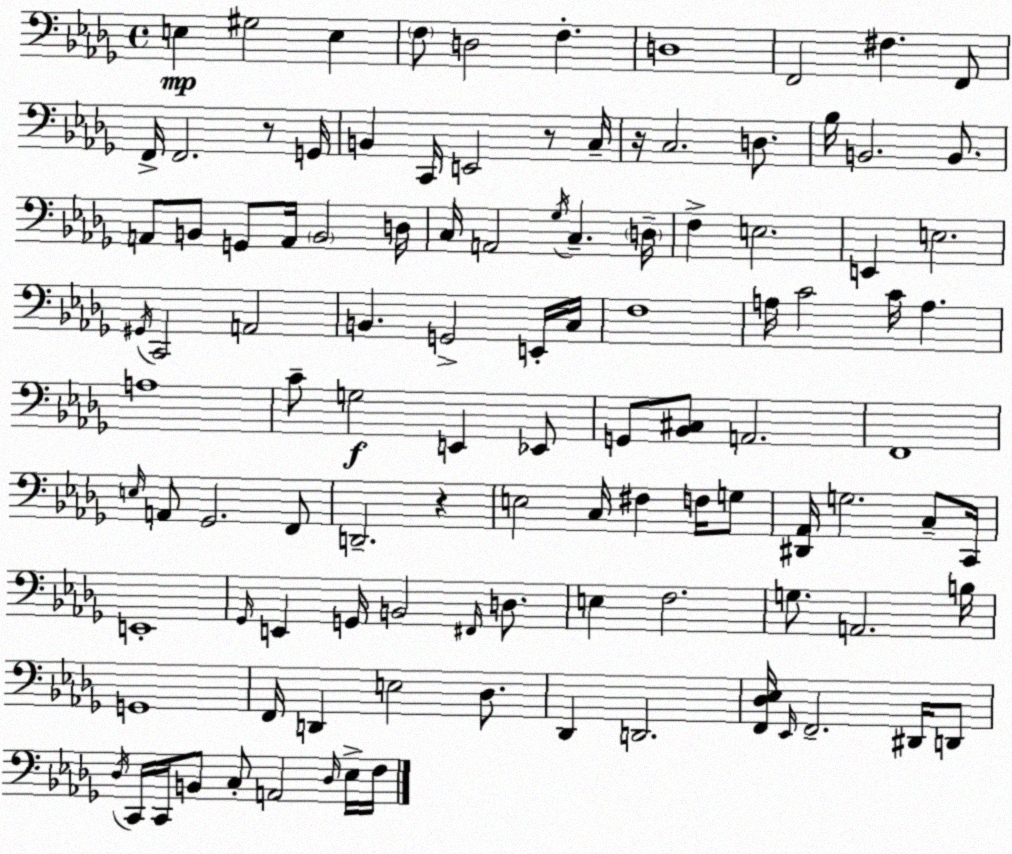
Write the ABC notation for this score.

X:1
T:
M:C
L:1/8
K:Bbm clef=bass
!mp!=E,2 ^G,4 =E,2 | F, =D,4 .F,3 | =D,8 | F,,4 ^F,3 =F,, |
!accent!F,,/2 F,,6 z =G,,/2 | =B,,2 C,,/2 =E,,4 z !tenuto!C,/2 | z/2 C,6 =D,3/2 | B,/2 =B,,6 =B,,3/2 |
=A,, =B,, =G,, =A,,/2 =B,,4 =D,/2 | C,/2 =A,,4 {/G,/2} !tenuto!C,3 !tenuto!=D,/2 | !accent!F,2 =E,6 | =E,,2 =E,6 |
{/^G,,/2} C,,4 =A,,4 | =B,,3 !accent!=G,,4 .=E,,/2 C,/2 | F,8 | =A,/2 C4 C/2 =A,3 |
=A,8 | !tenuto!C !f!=G,4 =E,,2 _E,, | =G,, [B,,^C,] =A,,6 | F,,8 |
{=E,/2} =A,, G,,6 F,, | !tenuto!=D,,6 z2 | =E,4 C,/2 ^F,2 =F,/2 =G, | [^D,,A,,]/2 =G,6 !tenuto!C, C,,/2 |
.=E,,8 | {G,,/2} =E,,2 =G,,/2 =B,,4 {^F,,/2} =D,3/2 | =E,2 F,6 | =G,3/2 =A,,6 =B,/2 |
=G,,8 | F,,/2 =D,,2 =E,4 _D,3/2 | D,,2 =D,,6 | [F,,D,E,]/2 {E,,/2} !tenuto!F,,6 ^D,,/2 =D,, |
{/D,/2} C,,/2 C,,/2 =B,, .C, =A,,4 {D,/2} !accent!E,/2 F,/2 |]